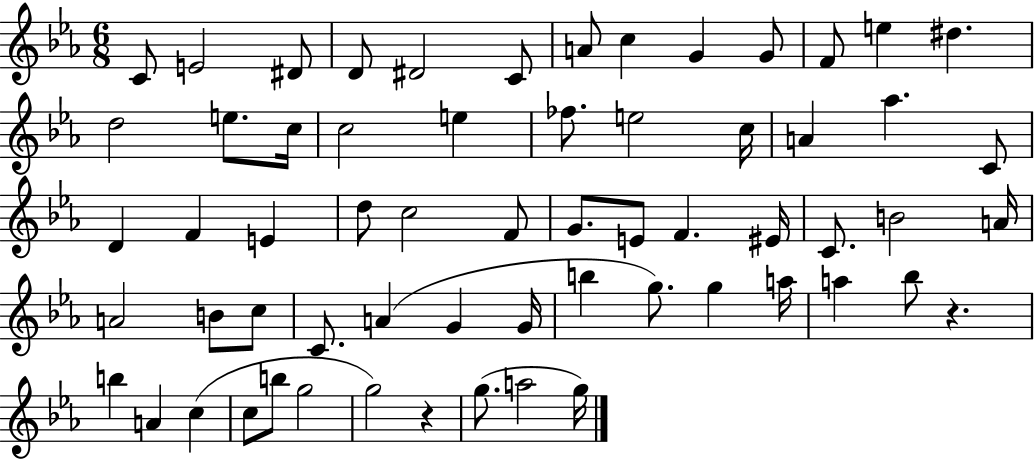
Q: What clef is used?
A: treble